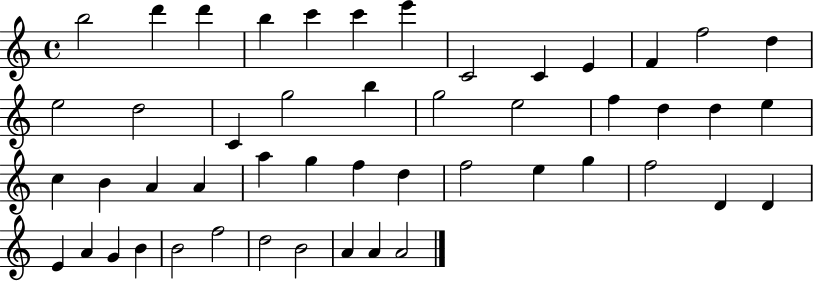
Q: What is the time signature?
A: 4/4